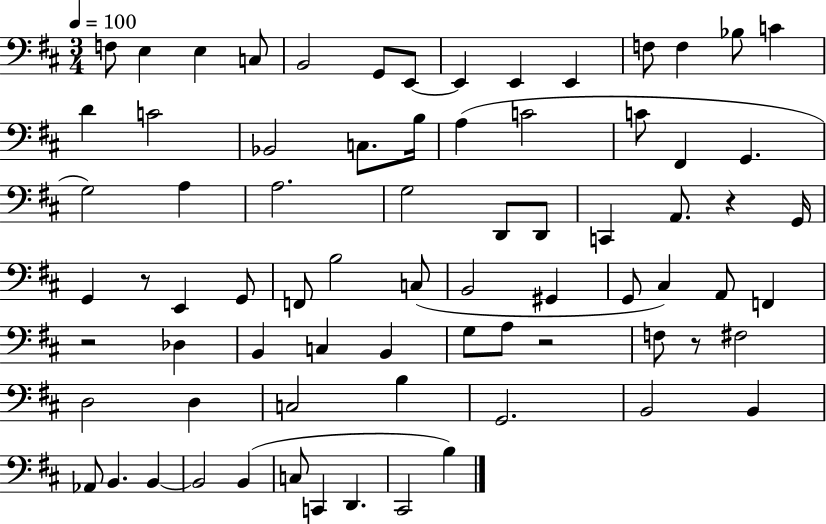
X:1
T:
M:3/4
L:1/8
Q:1/4=100
K:D clef=bass
=F, E,2 E,2 =C, | B,,4 G,, E,,- | E,,2 E,,2 E,,2 | =F, =F,2 _B, =C2 |
D2 =C4 | _B,,4 =C,3/2 =B,/2 | (A,2 =C4 | =C F,,2 G,,3 |
G,4) A,2 | A,6 | G,4 D,, D,, | =C,,2 A,,3/2 z2 G,,/2 |
G,,2 z E,,2 G,, | =F,, B,4 (=C, | B,,4 ^G,,2 | G,, C,2) A,, =F,,2 |
z4 _D,2 | B,,2 =C,2 B,,2 | G, A, z4 | =F, z ^F,4 |
D,4 D,2 | =C,4 B,2 | G,,6 | B,,4 B,,2 |
_A,, B,,3 B,,2- | B,,4 (B,,2 | =C, =C,,2 D,,3 | C,,4 B,2) |]